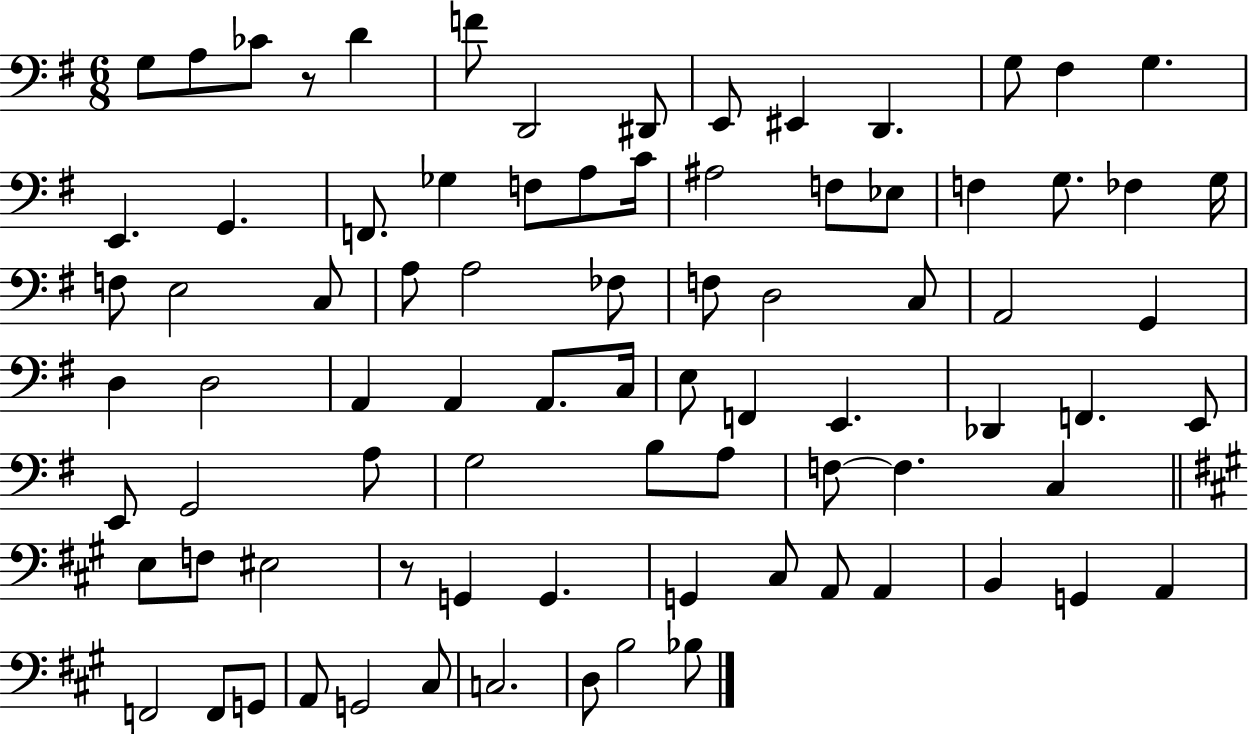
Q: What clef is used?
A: bass